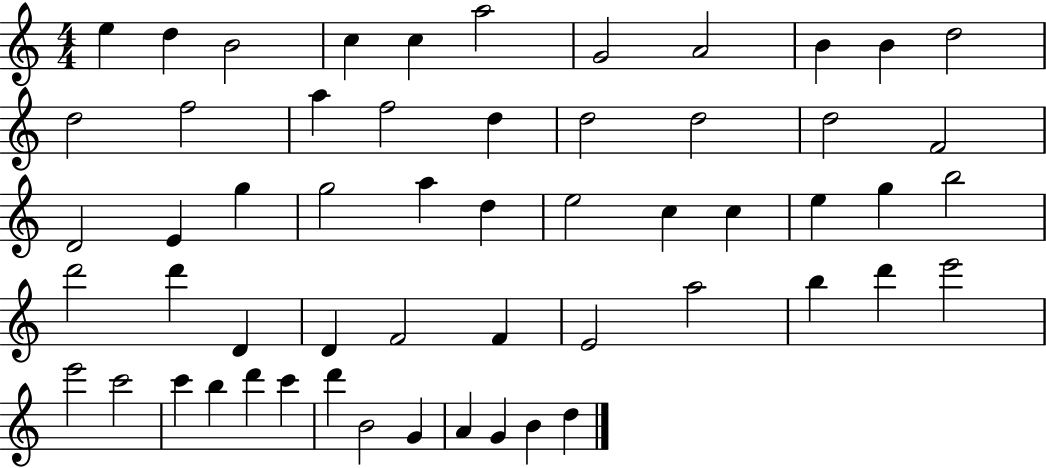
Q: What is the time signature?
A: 4/4